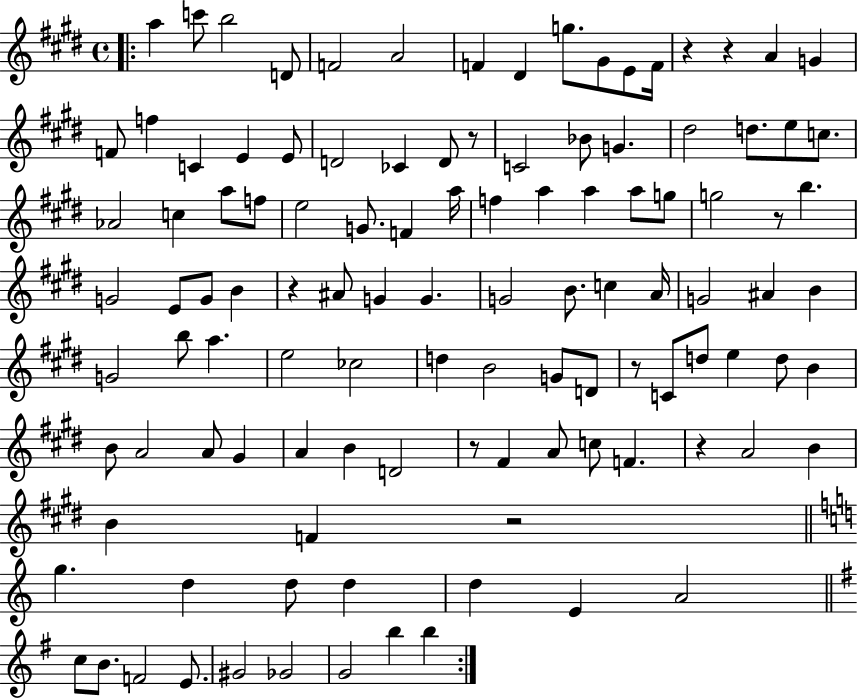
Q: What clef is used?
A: treble